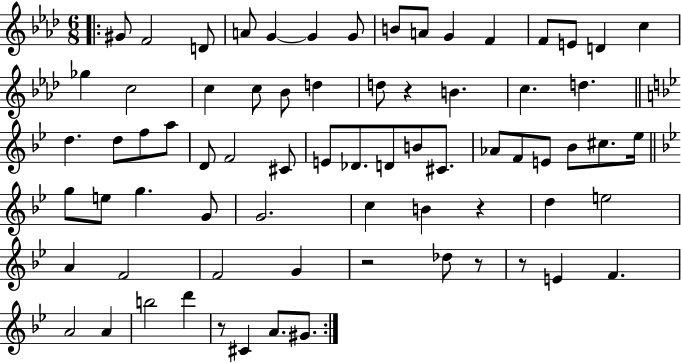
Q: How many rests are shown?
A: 6